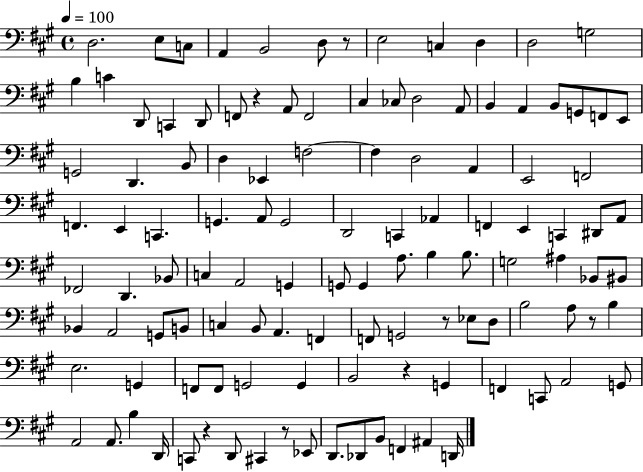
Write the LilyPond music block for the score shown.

{
  \clef bass
  \time 4/4
  \defaultTimeSignature
  \key a \major
  \tempo 4 = 100
  d2. e8 c8 | a,4 b,2 d8 r8 | e2 c4 d4 | d2 g2 | \break b4 c'4 d,8 c,4 d,8 | f,8 r4 a,8 f,2 | cis4 ces8 d2 a,8 | b,4 a,4 b,8 g,8 f,8 e,8 | \break g,2 d,4. b,8 | d4 ees,4 f2~ | f4 d2 a,4 | e,2 f,2 | \break f,4. e,4 c,4. | g,4. a,8 g,2 | d,2 c,4 aes,4 | f,4 e,4 c,4 dis,8 a,8 | \break fes,2 d,4. bes,8 | c4 a,2 g,4 | g,8 g,4 a8. b4 b8. | g2 ais4 bes,8 bis,8 | \break bes,4 a,2 g,8 b,8 | c4 b,8 a,4. f,4 | f,8 g,2 r8 ees8 d8 | b2 a8 r8 b4 | \break e2. g,4 | f,8 f,8 g,2 g,4 | b,2 r4 g,4 | f,4 c,8 a,2 g,8 | \break a,2 a,8. b4 d,16 | c,8 r4 d,8 cis,4 r8 ees,8 | d,8. des,8 b,8 f,4 ais,4 d,16 | \bar "|."
}